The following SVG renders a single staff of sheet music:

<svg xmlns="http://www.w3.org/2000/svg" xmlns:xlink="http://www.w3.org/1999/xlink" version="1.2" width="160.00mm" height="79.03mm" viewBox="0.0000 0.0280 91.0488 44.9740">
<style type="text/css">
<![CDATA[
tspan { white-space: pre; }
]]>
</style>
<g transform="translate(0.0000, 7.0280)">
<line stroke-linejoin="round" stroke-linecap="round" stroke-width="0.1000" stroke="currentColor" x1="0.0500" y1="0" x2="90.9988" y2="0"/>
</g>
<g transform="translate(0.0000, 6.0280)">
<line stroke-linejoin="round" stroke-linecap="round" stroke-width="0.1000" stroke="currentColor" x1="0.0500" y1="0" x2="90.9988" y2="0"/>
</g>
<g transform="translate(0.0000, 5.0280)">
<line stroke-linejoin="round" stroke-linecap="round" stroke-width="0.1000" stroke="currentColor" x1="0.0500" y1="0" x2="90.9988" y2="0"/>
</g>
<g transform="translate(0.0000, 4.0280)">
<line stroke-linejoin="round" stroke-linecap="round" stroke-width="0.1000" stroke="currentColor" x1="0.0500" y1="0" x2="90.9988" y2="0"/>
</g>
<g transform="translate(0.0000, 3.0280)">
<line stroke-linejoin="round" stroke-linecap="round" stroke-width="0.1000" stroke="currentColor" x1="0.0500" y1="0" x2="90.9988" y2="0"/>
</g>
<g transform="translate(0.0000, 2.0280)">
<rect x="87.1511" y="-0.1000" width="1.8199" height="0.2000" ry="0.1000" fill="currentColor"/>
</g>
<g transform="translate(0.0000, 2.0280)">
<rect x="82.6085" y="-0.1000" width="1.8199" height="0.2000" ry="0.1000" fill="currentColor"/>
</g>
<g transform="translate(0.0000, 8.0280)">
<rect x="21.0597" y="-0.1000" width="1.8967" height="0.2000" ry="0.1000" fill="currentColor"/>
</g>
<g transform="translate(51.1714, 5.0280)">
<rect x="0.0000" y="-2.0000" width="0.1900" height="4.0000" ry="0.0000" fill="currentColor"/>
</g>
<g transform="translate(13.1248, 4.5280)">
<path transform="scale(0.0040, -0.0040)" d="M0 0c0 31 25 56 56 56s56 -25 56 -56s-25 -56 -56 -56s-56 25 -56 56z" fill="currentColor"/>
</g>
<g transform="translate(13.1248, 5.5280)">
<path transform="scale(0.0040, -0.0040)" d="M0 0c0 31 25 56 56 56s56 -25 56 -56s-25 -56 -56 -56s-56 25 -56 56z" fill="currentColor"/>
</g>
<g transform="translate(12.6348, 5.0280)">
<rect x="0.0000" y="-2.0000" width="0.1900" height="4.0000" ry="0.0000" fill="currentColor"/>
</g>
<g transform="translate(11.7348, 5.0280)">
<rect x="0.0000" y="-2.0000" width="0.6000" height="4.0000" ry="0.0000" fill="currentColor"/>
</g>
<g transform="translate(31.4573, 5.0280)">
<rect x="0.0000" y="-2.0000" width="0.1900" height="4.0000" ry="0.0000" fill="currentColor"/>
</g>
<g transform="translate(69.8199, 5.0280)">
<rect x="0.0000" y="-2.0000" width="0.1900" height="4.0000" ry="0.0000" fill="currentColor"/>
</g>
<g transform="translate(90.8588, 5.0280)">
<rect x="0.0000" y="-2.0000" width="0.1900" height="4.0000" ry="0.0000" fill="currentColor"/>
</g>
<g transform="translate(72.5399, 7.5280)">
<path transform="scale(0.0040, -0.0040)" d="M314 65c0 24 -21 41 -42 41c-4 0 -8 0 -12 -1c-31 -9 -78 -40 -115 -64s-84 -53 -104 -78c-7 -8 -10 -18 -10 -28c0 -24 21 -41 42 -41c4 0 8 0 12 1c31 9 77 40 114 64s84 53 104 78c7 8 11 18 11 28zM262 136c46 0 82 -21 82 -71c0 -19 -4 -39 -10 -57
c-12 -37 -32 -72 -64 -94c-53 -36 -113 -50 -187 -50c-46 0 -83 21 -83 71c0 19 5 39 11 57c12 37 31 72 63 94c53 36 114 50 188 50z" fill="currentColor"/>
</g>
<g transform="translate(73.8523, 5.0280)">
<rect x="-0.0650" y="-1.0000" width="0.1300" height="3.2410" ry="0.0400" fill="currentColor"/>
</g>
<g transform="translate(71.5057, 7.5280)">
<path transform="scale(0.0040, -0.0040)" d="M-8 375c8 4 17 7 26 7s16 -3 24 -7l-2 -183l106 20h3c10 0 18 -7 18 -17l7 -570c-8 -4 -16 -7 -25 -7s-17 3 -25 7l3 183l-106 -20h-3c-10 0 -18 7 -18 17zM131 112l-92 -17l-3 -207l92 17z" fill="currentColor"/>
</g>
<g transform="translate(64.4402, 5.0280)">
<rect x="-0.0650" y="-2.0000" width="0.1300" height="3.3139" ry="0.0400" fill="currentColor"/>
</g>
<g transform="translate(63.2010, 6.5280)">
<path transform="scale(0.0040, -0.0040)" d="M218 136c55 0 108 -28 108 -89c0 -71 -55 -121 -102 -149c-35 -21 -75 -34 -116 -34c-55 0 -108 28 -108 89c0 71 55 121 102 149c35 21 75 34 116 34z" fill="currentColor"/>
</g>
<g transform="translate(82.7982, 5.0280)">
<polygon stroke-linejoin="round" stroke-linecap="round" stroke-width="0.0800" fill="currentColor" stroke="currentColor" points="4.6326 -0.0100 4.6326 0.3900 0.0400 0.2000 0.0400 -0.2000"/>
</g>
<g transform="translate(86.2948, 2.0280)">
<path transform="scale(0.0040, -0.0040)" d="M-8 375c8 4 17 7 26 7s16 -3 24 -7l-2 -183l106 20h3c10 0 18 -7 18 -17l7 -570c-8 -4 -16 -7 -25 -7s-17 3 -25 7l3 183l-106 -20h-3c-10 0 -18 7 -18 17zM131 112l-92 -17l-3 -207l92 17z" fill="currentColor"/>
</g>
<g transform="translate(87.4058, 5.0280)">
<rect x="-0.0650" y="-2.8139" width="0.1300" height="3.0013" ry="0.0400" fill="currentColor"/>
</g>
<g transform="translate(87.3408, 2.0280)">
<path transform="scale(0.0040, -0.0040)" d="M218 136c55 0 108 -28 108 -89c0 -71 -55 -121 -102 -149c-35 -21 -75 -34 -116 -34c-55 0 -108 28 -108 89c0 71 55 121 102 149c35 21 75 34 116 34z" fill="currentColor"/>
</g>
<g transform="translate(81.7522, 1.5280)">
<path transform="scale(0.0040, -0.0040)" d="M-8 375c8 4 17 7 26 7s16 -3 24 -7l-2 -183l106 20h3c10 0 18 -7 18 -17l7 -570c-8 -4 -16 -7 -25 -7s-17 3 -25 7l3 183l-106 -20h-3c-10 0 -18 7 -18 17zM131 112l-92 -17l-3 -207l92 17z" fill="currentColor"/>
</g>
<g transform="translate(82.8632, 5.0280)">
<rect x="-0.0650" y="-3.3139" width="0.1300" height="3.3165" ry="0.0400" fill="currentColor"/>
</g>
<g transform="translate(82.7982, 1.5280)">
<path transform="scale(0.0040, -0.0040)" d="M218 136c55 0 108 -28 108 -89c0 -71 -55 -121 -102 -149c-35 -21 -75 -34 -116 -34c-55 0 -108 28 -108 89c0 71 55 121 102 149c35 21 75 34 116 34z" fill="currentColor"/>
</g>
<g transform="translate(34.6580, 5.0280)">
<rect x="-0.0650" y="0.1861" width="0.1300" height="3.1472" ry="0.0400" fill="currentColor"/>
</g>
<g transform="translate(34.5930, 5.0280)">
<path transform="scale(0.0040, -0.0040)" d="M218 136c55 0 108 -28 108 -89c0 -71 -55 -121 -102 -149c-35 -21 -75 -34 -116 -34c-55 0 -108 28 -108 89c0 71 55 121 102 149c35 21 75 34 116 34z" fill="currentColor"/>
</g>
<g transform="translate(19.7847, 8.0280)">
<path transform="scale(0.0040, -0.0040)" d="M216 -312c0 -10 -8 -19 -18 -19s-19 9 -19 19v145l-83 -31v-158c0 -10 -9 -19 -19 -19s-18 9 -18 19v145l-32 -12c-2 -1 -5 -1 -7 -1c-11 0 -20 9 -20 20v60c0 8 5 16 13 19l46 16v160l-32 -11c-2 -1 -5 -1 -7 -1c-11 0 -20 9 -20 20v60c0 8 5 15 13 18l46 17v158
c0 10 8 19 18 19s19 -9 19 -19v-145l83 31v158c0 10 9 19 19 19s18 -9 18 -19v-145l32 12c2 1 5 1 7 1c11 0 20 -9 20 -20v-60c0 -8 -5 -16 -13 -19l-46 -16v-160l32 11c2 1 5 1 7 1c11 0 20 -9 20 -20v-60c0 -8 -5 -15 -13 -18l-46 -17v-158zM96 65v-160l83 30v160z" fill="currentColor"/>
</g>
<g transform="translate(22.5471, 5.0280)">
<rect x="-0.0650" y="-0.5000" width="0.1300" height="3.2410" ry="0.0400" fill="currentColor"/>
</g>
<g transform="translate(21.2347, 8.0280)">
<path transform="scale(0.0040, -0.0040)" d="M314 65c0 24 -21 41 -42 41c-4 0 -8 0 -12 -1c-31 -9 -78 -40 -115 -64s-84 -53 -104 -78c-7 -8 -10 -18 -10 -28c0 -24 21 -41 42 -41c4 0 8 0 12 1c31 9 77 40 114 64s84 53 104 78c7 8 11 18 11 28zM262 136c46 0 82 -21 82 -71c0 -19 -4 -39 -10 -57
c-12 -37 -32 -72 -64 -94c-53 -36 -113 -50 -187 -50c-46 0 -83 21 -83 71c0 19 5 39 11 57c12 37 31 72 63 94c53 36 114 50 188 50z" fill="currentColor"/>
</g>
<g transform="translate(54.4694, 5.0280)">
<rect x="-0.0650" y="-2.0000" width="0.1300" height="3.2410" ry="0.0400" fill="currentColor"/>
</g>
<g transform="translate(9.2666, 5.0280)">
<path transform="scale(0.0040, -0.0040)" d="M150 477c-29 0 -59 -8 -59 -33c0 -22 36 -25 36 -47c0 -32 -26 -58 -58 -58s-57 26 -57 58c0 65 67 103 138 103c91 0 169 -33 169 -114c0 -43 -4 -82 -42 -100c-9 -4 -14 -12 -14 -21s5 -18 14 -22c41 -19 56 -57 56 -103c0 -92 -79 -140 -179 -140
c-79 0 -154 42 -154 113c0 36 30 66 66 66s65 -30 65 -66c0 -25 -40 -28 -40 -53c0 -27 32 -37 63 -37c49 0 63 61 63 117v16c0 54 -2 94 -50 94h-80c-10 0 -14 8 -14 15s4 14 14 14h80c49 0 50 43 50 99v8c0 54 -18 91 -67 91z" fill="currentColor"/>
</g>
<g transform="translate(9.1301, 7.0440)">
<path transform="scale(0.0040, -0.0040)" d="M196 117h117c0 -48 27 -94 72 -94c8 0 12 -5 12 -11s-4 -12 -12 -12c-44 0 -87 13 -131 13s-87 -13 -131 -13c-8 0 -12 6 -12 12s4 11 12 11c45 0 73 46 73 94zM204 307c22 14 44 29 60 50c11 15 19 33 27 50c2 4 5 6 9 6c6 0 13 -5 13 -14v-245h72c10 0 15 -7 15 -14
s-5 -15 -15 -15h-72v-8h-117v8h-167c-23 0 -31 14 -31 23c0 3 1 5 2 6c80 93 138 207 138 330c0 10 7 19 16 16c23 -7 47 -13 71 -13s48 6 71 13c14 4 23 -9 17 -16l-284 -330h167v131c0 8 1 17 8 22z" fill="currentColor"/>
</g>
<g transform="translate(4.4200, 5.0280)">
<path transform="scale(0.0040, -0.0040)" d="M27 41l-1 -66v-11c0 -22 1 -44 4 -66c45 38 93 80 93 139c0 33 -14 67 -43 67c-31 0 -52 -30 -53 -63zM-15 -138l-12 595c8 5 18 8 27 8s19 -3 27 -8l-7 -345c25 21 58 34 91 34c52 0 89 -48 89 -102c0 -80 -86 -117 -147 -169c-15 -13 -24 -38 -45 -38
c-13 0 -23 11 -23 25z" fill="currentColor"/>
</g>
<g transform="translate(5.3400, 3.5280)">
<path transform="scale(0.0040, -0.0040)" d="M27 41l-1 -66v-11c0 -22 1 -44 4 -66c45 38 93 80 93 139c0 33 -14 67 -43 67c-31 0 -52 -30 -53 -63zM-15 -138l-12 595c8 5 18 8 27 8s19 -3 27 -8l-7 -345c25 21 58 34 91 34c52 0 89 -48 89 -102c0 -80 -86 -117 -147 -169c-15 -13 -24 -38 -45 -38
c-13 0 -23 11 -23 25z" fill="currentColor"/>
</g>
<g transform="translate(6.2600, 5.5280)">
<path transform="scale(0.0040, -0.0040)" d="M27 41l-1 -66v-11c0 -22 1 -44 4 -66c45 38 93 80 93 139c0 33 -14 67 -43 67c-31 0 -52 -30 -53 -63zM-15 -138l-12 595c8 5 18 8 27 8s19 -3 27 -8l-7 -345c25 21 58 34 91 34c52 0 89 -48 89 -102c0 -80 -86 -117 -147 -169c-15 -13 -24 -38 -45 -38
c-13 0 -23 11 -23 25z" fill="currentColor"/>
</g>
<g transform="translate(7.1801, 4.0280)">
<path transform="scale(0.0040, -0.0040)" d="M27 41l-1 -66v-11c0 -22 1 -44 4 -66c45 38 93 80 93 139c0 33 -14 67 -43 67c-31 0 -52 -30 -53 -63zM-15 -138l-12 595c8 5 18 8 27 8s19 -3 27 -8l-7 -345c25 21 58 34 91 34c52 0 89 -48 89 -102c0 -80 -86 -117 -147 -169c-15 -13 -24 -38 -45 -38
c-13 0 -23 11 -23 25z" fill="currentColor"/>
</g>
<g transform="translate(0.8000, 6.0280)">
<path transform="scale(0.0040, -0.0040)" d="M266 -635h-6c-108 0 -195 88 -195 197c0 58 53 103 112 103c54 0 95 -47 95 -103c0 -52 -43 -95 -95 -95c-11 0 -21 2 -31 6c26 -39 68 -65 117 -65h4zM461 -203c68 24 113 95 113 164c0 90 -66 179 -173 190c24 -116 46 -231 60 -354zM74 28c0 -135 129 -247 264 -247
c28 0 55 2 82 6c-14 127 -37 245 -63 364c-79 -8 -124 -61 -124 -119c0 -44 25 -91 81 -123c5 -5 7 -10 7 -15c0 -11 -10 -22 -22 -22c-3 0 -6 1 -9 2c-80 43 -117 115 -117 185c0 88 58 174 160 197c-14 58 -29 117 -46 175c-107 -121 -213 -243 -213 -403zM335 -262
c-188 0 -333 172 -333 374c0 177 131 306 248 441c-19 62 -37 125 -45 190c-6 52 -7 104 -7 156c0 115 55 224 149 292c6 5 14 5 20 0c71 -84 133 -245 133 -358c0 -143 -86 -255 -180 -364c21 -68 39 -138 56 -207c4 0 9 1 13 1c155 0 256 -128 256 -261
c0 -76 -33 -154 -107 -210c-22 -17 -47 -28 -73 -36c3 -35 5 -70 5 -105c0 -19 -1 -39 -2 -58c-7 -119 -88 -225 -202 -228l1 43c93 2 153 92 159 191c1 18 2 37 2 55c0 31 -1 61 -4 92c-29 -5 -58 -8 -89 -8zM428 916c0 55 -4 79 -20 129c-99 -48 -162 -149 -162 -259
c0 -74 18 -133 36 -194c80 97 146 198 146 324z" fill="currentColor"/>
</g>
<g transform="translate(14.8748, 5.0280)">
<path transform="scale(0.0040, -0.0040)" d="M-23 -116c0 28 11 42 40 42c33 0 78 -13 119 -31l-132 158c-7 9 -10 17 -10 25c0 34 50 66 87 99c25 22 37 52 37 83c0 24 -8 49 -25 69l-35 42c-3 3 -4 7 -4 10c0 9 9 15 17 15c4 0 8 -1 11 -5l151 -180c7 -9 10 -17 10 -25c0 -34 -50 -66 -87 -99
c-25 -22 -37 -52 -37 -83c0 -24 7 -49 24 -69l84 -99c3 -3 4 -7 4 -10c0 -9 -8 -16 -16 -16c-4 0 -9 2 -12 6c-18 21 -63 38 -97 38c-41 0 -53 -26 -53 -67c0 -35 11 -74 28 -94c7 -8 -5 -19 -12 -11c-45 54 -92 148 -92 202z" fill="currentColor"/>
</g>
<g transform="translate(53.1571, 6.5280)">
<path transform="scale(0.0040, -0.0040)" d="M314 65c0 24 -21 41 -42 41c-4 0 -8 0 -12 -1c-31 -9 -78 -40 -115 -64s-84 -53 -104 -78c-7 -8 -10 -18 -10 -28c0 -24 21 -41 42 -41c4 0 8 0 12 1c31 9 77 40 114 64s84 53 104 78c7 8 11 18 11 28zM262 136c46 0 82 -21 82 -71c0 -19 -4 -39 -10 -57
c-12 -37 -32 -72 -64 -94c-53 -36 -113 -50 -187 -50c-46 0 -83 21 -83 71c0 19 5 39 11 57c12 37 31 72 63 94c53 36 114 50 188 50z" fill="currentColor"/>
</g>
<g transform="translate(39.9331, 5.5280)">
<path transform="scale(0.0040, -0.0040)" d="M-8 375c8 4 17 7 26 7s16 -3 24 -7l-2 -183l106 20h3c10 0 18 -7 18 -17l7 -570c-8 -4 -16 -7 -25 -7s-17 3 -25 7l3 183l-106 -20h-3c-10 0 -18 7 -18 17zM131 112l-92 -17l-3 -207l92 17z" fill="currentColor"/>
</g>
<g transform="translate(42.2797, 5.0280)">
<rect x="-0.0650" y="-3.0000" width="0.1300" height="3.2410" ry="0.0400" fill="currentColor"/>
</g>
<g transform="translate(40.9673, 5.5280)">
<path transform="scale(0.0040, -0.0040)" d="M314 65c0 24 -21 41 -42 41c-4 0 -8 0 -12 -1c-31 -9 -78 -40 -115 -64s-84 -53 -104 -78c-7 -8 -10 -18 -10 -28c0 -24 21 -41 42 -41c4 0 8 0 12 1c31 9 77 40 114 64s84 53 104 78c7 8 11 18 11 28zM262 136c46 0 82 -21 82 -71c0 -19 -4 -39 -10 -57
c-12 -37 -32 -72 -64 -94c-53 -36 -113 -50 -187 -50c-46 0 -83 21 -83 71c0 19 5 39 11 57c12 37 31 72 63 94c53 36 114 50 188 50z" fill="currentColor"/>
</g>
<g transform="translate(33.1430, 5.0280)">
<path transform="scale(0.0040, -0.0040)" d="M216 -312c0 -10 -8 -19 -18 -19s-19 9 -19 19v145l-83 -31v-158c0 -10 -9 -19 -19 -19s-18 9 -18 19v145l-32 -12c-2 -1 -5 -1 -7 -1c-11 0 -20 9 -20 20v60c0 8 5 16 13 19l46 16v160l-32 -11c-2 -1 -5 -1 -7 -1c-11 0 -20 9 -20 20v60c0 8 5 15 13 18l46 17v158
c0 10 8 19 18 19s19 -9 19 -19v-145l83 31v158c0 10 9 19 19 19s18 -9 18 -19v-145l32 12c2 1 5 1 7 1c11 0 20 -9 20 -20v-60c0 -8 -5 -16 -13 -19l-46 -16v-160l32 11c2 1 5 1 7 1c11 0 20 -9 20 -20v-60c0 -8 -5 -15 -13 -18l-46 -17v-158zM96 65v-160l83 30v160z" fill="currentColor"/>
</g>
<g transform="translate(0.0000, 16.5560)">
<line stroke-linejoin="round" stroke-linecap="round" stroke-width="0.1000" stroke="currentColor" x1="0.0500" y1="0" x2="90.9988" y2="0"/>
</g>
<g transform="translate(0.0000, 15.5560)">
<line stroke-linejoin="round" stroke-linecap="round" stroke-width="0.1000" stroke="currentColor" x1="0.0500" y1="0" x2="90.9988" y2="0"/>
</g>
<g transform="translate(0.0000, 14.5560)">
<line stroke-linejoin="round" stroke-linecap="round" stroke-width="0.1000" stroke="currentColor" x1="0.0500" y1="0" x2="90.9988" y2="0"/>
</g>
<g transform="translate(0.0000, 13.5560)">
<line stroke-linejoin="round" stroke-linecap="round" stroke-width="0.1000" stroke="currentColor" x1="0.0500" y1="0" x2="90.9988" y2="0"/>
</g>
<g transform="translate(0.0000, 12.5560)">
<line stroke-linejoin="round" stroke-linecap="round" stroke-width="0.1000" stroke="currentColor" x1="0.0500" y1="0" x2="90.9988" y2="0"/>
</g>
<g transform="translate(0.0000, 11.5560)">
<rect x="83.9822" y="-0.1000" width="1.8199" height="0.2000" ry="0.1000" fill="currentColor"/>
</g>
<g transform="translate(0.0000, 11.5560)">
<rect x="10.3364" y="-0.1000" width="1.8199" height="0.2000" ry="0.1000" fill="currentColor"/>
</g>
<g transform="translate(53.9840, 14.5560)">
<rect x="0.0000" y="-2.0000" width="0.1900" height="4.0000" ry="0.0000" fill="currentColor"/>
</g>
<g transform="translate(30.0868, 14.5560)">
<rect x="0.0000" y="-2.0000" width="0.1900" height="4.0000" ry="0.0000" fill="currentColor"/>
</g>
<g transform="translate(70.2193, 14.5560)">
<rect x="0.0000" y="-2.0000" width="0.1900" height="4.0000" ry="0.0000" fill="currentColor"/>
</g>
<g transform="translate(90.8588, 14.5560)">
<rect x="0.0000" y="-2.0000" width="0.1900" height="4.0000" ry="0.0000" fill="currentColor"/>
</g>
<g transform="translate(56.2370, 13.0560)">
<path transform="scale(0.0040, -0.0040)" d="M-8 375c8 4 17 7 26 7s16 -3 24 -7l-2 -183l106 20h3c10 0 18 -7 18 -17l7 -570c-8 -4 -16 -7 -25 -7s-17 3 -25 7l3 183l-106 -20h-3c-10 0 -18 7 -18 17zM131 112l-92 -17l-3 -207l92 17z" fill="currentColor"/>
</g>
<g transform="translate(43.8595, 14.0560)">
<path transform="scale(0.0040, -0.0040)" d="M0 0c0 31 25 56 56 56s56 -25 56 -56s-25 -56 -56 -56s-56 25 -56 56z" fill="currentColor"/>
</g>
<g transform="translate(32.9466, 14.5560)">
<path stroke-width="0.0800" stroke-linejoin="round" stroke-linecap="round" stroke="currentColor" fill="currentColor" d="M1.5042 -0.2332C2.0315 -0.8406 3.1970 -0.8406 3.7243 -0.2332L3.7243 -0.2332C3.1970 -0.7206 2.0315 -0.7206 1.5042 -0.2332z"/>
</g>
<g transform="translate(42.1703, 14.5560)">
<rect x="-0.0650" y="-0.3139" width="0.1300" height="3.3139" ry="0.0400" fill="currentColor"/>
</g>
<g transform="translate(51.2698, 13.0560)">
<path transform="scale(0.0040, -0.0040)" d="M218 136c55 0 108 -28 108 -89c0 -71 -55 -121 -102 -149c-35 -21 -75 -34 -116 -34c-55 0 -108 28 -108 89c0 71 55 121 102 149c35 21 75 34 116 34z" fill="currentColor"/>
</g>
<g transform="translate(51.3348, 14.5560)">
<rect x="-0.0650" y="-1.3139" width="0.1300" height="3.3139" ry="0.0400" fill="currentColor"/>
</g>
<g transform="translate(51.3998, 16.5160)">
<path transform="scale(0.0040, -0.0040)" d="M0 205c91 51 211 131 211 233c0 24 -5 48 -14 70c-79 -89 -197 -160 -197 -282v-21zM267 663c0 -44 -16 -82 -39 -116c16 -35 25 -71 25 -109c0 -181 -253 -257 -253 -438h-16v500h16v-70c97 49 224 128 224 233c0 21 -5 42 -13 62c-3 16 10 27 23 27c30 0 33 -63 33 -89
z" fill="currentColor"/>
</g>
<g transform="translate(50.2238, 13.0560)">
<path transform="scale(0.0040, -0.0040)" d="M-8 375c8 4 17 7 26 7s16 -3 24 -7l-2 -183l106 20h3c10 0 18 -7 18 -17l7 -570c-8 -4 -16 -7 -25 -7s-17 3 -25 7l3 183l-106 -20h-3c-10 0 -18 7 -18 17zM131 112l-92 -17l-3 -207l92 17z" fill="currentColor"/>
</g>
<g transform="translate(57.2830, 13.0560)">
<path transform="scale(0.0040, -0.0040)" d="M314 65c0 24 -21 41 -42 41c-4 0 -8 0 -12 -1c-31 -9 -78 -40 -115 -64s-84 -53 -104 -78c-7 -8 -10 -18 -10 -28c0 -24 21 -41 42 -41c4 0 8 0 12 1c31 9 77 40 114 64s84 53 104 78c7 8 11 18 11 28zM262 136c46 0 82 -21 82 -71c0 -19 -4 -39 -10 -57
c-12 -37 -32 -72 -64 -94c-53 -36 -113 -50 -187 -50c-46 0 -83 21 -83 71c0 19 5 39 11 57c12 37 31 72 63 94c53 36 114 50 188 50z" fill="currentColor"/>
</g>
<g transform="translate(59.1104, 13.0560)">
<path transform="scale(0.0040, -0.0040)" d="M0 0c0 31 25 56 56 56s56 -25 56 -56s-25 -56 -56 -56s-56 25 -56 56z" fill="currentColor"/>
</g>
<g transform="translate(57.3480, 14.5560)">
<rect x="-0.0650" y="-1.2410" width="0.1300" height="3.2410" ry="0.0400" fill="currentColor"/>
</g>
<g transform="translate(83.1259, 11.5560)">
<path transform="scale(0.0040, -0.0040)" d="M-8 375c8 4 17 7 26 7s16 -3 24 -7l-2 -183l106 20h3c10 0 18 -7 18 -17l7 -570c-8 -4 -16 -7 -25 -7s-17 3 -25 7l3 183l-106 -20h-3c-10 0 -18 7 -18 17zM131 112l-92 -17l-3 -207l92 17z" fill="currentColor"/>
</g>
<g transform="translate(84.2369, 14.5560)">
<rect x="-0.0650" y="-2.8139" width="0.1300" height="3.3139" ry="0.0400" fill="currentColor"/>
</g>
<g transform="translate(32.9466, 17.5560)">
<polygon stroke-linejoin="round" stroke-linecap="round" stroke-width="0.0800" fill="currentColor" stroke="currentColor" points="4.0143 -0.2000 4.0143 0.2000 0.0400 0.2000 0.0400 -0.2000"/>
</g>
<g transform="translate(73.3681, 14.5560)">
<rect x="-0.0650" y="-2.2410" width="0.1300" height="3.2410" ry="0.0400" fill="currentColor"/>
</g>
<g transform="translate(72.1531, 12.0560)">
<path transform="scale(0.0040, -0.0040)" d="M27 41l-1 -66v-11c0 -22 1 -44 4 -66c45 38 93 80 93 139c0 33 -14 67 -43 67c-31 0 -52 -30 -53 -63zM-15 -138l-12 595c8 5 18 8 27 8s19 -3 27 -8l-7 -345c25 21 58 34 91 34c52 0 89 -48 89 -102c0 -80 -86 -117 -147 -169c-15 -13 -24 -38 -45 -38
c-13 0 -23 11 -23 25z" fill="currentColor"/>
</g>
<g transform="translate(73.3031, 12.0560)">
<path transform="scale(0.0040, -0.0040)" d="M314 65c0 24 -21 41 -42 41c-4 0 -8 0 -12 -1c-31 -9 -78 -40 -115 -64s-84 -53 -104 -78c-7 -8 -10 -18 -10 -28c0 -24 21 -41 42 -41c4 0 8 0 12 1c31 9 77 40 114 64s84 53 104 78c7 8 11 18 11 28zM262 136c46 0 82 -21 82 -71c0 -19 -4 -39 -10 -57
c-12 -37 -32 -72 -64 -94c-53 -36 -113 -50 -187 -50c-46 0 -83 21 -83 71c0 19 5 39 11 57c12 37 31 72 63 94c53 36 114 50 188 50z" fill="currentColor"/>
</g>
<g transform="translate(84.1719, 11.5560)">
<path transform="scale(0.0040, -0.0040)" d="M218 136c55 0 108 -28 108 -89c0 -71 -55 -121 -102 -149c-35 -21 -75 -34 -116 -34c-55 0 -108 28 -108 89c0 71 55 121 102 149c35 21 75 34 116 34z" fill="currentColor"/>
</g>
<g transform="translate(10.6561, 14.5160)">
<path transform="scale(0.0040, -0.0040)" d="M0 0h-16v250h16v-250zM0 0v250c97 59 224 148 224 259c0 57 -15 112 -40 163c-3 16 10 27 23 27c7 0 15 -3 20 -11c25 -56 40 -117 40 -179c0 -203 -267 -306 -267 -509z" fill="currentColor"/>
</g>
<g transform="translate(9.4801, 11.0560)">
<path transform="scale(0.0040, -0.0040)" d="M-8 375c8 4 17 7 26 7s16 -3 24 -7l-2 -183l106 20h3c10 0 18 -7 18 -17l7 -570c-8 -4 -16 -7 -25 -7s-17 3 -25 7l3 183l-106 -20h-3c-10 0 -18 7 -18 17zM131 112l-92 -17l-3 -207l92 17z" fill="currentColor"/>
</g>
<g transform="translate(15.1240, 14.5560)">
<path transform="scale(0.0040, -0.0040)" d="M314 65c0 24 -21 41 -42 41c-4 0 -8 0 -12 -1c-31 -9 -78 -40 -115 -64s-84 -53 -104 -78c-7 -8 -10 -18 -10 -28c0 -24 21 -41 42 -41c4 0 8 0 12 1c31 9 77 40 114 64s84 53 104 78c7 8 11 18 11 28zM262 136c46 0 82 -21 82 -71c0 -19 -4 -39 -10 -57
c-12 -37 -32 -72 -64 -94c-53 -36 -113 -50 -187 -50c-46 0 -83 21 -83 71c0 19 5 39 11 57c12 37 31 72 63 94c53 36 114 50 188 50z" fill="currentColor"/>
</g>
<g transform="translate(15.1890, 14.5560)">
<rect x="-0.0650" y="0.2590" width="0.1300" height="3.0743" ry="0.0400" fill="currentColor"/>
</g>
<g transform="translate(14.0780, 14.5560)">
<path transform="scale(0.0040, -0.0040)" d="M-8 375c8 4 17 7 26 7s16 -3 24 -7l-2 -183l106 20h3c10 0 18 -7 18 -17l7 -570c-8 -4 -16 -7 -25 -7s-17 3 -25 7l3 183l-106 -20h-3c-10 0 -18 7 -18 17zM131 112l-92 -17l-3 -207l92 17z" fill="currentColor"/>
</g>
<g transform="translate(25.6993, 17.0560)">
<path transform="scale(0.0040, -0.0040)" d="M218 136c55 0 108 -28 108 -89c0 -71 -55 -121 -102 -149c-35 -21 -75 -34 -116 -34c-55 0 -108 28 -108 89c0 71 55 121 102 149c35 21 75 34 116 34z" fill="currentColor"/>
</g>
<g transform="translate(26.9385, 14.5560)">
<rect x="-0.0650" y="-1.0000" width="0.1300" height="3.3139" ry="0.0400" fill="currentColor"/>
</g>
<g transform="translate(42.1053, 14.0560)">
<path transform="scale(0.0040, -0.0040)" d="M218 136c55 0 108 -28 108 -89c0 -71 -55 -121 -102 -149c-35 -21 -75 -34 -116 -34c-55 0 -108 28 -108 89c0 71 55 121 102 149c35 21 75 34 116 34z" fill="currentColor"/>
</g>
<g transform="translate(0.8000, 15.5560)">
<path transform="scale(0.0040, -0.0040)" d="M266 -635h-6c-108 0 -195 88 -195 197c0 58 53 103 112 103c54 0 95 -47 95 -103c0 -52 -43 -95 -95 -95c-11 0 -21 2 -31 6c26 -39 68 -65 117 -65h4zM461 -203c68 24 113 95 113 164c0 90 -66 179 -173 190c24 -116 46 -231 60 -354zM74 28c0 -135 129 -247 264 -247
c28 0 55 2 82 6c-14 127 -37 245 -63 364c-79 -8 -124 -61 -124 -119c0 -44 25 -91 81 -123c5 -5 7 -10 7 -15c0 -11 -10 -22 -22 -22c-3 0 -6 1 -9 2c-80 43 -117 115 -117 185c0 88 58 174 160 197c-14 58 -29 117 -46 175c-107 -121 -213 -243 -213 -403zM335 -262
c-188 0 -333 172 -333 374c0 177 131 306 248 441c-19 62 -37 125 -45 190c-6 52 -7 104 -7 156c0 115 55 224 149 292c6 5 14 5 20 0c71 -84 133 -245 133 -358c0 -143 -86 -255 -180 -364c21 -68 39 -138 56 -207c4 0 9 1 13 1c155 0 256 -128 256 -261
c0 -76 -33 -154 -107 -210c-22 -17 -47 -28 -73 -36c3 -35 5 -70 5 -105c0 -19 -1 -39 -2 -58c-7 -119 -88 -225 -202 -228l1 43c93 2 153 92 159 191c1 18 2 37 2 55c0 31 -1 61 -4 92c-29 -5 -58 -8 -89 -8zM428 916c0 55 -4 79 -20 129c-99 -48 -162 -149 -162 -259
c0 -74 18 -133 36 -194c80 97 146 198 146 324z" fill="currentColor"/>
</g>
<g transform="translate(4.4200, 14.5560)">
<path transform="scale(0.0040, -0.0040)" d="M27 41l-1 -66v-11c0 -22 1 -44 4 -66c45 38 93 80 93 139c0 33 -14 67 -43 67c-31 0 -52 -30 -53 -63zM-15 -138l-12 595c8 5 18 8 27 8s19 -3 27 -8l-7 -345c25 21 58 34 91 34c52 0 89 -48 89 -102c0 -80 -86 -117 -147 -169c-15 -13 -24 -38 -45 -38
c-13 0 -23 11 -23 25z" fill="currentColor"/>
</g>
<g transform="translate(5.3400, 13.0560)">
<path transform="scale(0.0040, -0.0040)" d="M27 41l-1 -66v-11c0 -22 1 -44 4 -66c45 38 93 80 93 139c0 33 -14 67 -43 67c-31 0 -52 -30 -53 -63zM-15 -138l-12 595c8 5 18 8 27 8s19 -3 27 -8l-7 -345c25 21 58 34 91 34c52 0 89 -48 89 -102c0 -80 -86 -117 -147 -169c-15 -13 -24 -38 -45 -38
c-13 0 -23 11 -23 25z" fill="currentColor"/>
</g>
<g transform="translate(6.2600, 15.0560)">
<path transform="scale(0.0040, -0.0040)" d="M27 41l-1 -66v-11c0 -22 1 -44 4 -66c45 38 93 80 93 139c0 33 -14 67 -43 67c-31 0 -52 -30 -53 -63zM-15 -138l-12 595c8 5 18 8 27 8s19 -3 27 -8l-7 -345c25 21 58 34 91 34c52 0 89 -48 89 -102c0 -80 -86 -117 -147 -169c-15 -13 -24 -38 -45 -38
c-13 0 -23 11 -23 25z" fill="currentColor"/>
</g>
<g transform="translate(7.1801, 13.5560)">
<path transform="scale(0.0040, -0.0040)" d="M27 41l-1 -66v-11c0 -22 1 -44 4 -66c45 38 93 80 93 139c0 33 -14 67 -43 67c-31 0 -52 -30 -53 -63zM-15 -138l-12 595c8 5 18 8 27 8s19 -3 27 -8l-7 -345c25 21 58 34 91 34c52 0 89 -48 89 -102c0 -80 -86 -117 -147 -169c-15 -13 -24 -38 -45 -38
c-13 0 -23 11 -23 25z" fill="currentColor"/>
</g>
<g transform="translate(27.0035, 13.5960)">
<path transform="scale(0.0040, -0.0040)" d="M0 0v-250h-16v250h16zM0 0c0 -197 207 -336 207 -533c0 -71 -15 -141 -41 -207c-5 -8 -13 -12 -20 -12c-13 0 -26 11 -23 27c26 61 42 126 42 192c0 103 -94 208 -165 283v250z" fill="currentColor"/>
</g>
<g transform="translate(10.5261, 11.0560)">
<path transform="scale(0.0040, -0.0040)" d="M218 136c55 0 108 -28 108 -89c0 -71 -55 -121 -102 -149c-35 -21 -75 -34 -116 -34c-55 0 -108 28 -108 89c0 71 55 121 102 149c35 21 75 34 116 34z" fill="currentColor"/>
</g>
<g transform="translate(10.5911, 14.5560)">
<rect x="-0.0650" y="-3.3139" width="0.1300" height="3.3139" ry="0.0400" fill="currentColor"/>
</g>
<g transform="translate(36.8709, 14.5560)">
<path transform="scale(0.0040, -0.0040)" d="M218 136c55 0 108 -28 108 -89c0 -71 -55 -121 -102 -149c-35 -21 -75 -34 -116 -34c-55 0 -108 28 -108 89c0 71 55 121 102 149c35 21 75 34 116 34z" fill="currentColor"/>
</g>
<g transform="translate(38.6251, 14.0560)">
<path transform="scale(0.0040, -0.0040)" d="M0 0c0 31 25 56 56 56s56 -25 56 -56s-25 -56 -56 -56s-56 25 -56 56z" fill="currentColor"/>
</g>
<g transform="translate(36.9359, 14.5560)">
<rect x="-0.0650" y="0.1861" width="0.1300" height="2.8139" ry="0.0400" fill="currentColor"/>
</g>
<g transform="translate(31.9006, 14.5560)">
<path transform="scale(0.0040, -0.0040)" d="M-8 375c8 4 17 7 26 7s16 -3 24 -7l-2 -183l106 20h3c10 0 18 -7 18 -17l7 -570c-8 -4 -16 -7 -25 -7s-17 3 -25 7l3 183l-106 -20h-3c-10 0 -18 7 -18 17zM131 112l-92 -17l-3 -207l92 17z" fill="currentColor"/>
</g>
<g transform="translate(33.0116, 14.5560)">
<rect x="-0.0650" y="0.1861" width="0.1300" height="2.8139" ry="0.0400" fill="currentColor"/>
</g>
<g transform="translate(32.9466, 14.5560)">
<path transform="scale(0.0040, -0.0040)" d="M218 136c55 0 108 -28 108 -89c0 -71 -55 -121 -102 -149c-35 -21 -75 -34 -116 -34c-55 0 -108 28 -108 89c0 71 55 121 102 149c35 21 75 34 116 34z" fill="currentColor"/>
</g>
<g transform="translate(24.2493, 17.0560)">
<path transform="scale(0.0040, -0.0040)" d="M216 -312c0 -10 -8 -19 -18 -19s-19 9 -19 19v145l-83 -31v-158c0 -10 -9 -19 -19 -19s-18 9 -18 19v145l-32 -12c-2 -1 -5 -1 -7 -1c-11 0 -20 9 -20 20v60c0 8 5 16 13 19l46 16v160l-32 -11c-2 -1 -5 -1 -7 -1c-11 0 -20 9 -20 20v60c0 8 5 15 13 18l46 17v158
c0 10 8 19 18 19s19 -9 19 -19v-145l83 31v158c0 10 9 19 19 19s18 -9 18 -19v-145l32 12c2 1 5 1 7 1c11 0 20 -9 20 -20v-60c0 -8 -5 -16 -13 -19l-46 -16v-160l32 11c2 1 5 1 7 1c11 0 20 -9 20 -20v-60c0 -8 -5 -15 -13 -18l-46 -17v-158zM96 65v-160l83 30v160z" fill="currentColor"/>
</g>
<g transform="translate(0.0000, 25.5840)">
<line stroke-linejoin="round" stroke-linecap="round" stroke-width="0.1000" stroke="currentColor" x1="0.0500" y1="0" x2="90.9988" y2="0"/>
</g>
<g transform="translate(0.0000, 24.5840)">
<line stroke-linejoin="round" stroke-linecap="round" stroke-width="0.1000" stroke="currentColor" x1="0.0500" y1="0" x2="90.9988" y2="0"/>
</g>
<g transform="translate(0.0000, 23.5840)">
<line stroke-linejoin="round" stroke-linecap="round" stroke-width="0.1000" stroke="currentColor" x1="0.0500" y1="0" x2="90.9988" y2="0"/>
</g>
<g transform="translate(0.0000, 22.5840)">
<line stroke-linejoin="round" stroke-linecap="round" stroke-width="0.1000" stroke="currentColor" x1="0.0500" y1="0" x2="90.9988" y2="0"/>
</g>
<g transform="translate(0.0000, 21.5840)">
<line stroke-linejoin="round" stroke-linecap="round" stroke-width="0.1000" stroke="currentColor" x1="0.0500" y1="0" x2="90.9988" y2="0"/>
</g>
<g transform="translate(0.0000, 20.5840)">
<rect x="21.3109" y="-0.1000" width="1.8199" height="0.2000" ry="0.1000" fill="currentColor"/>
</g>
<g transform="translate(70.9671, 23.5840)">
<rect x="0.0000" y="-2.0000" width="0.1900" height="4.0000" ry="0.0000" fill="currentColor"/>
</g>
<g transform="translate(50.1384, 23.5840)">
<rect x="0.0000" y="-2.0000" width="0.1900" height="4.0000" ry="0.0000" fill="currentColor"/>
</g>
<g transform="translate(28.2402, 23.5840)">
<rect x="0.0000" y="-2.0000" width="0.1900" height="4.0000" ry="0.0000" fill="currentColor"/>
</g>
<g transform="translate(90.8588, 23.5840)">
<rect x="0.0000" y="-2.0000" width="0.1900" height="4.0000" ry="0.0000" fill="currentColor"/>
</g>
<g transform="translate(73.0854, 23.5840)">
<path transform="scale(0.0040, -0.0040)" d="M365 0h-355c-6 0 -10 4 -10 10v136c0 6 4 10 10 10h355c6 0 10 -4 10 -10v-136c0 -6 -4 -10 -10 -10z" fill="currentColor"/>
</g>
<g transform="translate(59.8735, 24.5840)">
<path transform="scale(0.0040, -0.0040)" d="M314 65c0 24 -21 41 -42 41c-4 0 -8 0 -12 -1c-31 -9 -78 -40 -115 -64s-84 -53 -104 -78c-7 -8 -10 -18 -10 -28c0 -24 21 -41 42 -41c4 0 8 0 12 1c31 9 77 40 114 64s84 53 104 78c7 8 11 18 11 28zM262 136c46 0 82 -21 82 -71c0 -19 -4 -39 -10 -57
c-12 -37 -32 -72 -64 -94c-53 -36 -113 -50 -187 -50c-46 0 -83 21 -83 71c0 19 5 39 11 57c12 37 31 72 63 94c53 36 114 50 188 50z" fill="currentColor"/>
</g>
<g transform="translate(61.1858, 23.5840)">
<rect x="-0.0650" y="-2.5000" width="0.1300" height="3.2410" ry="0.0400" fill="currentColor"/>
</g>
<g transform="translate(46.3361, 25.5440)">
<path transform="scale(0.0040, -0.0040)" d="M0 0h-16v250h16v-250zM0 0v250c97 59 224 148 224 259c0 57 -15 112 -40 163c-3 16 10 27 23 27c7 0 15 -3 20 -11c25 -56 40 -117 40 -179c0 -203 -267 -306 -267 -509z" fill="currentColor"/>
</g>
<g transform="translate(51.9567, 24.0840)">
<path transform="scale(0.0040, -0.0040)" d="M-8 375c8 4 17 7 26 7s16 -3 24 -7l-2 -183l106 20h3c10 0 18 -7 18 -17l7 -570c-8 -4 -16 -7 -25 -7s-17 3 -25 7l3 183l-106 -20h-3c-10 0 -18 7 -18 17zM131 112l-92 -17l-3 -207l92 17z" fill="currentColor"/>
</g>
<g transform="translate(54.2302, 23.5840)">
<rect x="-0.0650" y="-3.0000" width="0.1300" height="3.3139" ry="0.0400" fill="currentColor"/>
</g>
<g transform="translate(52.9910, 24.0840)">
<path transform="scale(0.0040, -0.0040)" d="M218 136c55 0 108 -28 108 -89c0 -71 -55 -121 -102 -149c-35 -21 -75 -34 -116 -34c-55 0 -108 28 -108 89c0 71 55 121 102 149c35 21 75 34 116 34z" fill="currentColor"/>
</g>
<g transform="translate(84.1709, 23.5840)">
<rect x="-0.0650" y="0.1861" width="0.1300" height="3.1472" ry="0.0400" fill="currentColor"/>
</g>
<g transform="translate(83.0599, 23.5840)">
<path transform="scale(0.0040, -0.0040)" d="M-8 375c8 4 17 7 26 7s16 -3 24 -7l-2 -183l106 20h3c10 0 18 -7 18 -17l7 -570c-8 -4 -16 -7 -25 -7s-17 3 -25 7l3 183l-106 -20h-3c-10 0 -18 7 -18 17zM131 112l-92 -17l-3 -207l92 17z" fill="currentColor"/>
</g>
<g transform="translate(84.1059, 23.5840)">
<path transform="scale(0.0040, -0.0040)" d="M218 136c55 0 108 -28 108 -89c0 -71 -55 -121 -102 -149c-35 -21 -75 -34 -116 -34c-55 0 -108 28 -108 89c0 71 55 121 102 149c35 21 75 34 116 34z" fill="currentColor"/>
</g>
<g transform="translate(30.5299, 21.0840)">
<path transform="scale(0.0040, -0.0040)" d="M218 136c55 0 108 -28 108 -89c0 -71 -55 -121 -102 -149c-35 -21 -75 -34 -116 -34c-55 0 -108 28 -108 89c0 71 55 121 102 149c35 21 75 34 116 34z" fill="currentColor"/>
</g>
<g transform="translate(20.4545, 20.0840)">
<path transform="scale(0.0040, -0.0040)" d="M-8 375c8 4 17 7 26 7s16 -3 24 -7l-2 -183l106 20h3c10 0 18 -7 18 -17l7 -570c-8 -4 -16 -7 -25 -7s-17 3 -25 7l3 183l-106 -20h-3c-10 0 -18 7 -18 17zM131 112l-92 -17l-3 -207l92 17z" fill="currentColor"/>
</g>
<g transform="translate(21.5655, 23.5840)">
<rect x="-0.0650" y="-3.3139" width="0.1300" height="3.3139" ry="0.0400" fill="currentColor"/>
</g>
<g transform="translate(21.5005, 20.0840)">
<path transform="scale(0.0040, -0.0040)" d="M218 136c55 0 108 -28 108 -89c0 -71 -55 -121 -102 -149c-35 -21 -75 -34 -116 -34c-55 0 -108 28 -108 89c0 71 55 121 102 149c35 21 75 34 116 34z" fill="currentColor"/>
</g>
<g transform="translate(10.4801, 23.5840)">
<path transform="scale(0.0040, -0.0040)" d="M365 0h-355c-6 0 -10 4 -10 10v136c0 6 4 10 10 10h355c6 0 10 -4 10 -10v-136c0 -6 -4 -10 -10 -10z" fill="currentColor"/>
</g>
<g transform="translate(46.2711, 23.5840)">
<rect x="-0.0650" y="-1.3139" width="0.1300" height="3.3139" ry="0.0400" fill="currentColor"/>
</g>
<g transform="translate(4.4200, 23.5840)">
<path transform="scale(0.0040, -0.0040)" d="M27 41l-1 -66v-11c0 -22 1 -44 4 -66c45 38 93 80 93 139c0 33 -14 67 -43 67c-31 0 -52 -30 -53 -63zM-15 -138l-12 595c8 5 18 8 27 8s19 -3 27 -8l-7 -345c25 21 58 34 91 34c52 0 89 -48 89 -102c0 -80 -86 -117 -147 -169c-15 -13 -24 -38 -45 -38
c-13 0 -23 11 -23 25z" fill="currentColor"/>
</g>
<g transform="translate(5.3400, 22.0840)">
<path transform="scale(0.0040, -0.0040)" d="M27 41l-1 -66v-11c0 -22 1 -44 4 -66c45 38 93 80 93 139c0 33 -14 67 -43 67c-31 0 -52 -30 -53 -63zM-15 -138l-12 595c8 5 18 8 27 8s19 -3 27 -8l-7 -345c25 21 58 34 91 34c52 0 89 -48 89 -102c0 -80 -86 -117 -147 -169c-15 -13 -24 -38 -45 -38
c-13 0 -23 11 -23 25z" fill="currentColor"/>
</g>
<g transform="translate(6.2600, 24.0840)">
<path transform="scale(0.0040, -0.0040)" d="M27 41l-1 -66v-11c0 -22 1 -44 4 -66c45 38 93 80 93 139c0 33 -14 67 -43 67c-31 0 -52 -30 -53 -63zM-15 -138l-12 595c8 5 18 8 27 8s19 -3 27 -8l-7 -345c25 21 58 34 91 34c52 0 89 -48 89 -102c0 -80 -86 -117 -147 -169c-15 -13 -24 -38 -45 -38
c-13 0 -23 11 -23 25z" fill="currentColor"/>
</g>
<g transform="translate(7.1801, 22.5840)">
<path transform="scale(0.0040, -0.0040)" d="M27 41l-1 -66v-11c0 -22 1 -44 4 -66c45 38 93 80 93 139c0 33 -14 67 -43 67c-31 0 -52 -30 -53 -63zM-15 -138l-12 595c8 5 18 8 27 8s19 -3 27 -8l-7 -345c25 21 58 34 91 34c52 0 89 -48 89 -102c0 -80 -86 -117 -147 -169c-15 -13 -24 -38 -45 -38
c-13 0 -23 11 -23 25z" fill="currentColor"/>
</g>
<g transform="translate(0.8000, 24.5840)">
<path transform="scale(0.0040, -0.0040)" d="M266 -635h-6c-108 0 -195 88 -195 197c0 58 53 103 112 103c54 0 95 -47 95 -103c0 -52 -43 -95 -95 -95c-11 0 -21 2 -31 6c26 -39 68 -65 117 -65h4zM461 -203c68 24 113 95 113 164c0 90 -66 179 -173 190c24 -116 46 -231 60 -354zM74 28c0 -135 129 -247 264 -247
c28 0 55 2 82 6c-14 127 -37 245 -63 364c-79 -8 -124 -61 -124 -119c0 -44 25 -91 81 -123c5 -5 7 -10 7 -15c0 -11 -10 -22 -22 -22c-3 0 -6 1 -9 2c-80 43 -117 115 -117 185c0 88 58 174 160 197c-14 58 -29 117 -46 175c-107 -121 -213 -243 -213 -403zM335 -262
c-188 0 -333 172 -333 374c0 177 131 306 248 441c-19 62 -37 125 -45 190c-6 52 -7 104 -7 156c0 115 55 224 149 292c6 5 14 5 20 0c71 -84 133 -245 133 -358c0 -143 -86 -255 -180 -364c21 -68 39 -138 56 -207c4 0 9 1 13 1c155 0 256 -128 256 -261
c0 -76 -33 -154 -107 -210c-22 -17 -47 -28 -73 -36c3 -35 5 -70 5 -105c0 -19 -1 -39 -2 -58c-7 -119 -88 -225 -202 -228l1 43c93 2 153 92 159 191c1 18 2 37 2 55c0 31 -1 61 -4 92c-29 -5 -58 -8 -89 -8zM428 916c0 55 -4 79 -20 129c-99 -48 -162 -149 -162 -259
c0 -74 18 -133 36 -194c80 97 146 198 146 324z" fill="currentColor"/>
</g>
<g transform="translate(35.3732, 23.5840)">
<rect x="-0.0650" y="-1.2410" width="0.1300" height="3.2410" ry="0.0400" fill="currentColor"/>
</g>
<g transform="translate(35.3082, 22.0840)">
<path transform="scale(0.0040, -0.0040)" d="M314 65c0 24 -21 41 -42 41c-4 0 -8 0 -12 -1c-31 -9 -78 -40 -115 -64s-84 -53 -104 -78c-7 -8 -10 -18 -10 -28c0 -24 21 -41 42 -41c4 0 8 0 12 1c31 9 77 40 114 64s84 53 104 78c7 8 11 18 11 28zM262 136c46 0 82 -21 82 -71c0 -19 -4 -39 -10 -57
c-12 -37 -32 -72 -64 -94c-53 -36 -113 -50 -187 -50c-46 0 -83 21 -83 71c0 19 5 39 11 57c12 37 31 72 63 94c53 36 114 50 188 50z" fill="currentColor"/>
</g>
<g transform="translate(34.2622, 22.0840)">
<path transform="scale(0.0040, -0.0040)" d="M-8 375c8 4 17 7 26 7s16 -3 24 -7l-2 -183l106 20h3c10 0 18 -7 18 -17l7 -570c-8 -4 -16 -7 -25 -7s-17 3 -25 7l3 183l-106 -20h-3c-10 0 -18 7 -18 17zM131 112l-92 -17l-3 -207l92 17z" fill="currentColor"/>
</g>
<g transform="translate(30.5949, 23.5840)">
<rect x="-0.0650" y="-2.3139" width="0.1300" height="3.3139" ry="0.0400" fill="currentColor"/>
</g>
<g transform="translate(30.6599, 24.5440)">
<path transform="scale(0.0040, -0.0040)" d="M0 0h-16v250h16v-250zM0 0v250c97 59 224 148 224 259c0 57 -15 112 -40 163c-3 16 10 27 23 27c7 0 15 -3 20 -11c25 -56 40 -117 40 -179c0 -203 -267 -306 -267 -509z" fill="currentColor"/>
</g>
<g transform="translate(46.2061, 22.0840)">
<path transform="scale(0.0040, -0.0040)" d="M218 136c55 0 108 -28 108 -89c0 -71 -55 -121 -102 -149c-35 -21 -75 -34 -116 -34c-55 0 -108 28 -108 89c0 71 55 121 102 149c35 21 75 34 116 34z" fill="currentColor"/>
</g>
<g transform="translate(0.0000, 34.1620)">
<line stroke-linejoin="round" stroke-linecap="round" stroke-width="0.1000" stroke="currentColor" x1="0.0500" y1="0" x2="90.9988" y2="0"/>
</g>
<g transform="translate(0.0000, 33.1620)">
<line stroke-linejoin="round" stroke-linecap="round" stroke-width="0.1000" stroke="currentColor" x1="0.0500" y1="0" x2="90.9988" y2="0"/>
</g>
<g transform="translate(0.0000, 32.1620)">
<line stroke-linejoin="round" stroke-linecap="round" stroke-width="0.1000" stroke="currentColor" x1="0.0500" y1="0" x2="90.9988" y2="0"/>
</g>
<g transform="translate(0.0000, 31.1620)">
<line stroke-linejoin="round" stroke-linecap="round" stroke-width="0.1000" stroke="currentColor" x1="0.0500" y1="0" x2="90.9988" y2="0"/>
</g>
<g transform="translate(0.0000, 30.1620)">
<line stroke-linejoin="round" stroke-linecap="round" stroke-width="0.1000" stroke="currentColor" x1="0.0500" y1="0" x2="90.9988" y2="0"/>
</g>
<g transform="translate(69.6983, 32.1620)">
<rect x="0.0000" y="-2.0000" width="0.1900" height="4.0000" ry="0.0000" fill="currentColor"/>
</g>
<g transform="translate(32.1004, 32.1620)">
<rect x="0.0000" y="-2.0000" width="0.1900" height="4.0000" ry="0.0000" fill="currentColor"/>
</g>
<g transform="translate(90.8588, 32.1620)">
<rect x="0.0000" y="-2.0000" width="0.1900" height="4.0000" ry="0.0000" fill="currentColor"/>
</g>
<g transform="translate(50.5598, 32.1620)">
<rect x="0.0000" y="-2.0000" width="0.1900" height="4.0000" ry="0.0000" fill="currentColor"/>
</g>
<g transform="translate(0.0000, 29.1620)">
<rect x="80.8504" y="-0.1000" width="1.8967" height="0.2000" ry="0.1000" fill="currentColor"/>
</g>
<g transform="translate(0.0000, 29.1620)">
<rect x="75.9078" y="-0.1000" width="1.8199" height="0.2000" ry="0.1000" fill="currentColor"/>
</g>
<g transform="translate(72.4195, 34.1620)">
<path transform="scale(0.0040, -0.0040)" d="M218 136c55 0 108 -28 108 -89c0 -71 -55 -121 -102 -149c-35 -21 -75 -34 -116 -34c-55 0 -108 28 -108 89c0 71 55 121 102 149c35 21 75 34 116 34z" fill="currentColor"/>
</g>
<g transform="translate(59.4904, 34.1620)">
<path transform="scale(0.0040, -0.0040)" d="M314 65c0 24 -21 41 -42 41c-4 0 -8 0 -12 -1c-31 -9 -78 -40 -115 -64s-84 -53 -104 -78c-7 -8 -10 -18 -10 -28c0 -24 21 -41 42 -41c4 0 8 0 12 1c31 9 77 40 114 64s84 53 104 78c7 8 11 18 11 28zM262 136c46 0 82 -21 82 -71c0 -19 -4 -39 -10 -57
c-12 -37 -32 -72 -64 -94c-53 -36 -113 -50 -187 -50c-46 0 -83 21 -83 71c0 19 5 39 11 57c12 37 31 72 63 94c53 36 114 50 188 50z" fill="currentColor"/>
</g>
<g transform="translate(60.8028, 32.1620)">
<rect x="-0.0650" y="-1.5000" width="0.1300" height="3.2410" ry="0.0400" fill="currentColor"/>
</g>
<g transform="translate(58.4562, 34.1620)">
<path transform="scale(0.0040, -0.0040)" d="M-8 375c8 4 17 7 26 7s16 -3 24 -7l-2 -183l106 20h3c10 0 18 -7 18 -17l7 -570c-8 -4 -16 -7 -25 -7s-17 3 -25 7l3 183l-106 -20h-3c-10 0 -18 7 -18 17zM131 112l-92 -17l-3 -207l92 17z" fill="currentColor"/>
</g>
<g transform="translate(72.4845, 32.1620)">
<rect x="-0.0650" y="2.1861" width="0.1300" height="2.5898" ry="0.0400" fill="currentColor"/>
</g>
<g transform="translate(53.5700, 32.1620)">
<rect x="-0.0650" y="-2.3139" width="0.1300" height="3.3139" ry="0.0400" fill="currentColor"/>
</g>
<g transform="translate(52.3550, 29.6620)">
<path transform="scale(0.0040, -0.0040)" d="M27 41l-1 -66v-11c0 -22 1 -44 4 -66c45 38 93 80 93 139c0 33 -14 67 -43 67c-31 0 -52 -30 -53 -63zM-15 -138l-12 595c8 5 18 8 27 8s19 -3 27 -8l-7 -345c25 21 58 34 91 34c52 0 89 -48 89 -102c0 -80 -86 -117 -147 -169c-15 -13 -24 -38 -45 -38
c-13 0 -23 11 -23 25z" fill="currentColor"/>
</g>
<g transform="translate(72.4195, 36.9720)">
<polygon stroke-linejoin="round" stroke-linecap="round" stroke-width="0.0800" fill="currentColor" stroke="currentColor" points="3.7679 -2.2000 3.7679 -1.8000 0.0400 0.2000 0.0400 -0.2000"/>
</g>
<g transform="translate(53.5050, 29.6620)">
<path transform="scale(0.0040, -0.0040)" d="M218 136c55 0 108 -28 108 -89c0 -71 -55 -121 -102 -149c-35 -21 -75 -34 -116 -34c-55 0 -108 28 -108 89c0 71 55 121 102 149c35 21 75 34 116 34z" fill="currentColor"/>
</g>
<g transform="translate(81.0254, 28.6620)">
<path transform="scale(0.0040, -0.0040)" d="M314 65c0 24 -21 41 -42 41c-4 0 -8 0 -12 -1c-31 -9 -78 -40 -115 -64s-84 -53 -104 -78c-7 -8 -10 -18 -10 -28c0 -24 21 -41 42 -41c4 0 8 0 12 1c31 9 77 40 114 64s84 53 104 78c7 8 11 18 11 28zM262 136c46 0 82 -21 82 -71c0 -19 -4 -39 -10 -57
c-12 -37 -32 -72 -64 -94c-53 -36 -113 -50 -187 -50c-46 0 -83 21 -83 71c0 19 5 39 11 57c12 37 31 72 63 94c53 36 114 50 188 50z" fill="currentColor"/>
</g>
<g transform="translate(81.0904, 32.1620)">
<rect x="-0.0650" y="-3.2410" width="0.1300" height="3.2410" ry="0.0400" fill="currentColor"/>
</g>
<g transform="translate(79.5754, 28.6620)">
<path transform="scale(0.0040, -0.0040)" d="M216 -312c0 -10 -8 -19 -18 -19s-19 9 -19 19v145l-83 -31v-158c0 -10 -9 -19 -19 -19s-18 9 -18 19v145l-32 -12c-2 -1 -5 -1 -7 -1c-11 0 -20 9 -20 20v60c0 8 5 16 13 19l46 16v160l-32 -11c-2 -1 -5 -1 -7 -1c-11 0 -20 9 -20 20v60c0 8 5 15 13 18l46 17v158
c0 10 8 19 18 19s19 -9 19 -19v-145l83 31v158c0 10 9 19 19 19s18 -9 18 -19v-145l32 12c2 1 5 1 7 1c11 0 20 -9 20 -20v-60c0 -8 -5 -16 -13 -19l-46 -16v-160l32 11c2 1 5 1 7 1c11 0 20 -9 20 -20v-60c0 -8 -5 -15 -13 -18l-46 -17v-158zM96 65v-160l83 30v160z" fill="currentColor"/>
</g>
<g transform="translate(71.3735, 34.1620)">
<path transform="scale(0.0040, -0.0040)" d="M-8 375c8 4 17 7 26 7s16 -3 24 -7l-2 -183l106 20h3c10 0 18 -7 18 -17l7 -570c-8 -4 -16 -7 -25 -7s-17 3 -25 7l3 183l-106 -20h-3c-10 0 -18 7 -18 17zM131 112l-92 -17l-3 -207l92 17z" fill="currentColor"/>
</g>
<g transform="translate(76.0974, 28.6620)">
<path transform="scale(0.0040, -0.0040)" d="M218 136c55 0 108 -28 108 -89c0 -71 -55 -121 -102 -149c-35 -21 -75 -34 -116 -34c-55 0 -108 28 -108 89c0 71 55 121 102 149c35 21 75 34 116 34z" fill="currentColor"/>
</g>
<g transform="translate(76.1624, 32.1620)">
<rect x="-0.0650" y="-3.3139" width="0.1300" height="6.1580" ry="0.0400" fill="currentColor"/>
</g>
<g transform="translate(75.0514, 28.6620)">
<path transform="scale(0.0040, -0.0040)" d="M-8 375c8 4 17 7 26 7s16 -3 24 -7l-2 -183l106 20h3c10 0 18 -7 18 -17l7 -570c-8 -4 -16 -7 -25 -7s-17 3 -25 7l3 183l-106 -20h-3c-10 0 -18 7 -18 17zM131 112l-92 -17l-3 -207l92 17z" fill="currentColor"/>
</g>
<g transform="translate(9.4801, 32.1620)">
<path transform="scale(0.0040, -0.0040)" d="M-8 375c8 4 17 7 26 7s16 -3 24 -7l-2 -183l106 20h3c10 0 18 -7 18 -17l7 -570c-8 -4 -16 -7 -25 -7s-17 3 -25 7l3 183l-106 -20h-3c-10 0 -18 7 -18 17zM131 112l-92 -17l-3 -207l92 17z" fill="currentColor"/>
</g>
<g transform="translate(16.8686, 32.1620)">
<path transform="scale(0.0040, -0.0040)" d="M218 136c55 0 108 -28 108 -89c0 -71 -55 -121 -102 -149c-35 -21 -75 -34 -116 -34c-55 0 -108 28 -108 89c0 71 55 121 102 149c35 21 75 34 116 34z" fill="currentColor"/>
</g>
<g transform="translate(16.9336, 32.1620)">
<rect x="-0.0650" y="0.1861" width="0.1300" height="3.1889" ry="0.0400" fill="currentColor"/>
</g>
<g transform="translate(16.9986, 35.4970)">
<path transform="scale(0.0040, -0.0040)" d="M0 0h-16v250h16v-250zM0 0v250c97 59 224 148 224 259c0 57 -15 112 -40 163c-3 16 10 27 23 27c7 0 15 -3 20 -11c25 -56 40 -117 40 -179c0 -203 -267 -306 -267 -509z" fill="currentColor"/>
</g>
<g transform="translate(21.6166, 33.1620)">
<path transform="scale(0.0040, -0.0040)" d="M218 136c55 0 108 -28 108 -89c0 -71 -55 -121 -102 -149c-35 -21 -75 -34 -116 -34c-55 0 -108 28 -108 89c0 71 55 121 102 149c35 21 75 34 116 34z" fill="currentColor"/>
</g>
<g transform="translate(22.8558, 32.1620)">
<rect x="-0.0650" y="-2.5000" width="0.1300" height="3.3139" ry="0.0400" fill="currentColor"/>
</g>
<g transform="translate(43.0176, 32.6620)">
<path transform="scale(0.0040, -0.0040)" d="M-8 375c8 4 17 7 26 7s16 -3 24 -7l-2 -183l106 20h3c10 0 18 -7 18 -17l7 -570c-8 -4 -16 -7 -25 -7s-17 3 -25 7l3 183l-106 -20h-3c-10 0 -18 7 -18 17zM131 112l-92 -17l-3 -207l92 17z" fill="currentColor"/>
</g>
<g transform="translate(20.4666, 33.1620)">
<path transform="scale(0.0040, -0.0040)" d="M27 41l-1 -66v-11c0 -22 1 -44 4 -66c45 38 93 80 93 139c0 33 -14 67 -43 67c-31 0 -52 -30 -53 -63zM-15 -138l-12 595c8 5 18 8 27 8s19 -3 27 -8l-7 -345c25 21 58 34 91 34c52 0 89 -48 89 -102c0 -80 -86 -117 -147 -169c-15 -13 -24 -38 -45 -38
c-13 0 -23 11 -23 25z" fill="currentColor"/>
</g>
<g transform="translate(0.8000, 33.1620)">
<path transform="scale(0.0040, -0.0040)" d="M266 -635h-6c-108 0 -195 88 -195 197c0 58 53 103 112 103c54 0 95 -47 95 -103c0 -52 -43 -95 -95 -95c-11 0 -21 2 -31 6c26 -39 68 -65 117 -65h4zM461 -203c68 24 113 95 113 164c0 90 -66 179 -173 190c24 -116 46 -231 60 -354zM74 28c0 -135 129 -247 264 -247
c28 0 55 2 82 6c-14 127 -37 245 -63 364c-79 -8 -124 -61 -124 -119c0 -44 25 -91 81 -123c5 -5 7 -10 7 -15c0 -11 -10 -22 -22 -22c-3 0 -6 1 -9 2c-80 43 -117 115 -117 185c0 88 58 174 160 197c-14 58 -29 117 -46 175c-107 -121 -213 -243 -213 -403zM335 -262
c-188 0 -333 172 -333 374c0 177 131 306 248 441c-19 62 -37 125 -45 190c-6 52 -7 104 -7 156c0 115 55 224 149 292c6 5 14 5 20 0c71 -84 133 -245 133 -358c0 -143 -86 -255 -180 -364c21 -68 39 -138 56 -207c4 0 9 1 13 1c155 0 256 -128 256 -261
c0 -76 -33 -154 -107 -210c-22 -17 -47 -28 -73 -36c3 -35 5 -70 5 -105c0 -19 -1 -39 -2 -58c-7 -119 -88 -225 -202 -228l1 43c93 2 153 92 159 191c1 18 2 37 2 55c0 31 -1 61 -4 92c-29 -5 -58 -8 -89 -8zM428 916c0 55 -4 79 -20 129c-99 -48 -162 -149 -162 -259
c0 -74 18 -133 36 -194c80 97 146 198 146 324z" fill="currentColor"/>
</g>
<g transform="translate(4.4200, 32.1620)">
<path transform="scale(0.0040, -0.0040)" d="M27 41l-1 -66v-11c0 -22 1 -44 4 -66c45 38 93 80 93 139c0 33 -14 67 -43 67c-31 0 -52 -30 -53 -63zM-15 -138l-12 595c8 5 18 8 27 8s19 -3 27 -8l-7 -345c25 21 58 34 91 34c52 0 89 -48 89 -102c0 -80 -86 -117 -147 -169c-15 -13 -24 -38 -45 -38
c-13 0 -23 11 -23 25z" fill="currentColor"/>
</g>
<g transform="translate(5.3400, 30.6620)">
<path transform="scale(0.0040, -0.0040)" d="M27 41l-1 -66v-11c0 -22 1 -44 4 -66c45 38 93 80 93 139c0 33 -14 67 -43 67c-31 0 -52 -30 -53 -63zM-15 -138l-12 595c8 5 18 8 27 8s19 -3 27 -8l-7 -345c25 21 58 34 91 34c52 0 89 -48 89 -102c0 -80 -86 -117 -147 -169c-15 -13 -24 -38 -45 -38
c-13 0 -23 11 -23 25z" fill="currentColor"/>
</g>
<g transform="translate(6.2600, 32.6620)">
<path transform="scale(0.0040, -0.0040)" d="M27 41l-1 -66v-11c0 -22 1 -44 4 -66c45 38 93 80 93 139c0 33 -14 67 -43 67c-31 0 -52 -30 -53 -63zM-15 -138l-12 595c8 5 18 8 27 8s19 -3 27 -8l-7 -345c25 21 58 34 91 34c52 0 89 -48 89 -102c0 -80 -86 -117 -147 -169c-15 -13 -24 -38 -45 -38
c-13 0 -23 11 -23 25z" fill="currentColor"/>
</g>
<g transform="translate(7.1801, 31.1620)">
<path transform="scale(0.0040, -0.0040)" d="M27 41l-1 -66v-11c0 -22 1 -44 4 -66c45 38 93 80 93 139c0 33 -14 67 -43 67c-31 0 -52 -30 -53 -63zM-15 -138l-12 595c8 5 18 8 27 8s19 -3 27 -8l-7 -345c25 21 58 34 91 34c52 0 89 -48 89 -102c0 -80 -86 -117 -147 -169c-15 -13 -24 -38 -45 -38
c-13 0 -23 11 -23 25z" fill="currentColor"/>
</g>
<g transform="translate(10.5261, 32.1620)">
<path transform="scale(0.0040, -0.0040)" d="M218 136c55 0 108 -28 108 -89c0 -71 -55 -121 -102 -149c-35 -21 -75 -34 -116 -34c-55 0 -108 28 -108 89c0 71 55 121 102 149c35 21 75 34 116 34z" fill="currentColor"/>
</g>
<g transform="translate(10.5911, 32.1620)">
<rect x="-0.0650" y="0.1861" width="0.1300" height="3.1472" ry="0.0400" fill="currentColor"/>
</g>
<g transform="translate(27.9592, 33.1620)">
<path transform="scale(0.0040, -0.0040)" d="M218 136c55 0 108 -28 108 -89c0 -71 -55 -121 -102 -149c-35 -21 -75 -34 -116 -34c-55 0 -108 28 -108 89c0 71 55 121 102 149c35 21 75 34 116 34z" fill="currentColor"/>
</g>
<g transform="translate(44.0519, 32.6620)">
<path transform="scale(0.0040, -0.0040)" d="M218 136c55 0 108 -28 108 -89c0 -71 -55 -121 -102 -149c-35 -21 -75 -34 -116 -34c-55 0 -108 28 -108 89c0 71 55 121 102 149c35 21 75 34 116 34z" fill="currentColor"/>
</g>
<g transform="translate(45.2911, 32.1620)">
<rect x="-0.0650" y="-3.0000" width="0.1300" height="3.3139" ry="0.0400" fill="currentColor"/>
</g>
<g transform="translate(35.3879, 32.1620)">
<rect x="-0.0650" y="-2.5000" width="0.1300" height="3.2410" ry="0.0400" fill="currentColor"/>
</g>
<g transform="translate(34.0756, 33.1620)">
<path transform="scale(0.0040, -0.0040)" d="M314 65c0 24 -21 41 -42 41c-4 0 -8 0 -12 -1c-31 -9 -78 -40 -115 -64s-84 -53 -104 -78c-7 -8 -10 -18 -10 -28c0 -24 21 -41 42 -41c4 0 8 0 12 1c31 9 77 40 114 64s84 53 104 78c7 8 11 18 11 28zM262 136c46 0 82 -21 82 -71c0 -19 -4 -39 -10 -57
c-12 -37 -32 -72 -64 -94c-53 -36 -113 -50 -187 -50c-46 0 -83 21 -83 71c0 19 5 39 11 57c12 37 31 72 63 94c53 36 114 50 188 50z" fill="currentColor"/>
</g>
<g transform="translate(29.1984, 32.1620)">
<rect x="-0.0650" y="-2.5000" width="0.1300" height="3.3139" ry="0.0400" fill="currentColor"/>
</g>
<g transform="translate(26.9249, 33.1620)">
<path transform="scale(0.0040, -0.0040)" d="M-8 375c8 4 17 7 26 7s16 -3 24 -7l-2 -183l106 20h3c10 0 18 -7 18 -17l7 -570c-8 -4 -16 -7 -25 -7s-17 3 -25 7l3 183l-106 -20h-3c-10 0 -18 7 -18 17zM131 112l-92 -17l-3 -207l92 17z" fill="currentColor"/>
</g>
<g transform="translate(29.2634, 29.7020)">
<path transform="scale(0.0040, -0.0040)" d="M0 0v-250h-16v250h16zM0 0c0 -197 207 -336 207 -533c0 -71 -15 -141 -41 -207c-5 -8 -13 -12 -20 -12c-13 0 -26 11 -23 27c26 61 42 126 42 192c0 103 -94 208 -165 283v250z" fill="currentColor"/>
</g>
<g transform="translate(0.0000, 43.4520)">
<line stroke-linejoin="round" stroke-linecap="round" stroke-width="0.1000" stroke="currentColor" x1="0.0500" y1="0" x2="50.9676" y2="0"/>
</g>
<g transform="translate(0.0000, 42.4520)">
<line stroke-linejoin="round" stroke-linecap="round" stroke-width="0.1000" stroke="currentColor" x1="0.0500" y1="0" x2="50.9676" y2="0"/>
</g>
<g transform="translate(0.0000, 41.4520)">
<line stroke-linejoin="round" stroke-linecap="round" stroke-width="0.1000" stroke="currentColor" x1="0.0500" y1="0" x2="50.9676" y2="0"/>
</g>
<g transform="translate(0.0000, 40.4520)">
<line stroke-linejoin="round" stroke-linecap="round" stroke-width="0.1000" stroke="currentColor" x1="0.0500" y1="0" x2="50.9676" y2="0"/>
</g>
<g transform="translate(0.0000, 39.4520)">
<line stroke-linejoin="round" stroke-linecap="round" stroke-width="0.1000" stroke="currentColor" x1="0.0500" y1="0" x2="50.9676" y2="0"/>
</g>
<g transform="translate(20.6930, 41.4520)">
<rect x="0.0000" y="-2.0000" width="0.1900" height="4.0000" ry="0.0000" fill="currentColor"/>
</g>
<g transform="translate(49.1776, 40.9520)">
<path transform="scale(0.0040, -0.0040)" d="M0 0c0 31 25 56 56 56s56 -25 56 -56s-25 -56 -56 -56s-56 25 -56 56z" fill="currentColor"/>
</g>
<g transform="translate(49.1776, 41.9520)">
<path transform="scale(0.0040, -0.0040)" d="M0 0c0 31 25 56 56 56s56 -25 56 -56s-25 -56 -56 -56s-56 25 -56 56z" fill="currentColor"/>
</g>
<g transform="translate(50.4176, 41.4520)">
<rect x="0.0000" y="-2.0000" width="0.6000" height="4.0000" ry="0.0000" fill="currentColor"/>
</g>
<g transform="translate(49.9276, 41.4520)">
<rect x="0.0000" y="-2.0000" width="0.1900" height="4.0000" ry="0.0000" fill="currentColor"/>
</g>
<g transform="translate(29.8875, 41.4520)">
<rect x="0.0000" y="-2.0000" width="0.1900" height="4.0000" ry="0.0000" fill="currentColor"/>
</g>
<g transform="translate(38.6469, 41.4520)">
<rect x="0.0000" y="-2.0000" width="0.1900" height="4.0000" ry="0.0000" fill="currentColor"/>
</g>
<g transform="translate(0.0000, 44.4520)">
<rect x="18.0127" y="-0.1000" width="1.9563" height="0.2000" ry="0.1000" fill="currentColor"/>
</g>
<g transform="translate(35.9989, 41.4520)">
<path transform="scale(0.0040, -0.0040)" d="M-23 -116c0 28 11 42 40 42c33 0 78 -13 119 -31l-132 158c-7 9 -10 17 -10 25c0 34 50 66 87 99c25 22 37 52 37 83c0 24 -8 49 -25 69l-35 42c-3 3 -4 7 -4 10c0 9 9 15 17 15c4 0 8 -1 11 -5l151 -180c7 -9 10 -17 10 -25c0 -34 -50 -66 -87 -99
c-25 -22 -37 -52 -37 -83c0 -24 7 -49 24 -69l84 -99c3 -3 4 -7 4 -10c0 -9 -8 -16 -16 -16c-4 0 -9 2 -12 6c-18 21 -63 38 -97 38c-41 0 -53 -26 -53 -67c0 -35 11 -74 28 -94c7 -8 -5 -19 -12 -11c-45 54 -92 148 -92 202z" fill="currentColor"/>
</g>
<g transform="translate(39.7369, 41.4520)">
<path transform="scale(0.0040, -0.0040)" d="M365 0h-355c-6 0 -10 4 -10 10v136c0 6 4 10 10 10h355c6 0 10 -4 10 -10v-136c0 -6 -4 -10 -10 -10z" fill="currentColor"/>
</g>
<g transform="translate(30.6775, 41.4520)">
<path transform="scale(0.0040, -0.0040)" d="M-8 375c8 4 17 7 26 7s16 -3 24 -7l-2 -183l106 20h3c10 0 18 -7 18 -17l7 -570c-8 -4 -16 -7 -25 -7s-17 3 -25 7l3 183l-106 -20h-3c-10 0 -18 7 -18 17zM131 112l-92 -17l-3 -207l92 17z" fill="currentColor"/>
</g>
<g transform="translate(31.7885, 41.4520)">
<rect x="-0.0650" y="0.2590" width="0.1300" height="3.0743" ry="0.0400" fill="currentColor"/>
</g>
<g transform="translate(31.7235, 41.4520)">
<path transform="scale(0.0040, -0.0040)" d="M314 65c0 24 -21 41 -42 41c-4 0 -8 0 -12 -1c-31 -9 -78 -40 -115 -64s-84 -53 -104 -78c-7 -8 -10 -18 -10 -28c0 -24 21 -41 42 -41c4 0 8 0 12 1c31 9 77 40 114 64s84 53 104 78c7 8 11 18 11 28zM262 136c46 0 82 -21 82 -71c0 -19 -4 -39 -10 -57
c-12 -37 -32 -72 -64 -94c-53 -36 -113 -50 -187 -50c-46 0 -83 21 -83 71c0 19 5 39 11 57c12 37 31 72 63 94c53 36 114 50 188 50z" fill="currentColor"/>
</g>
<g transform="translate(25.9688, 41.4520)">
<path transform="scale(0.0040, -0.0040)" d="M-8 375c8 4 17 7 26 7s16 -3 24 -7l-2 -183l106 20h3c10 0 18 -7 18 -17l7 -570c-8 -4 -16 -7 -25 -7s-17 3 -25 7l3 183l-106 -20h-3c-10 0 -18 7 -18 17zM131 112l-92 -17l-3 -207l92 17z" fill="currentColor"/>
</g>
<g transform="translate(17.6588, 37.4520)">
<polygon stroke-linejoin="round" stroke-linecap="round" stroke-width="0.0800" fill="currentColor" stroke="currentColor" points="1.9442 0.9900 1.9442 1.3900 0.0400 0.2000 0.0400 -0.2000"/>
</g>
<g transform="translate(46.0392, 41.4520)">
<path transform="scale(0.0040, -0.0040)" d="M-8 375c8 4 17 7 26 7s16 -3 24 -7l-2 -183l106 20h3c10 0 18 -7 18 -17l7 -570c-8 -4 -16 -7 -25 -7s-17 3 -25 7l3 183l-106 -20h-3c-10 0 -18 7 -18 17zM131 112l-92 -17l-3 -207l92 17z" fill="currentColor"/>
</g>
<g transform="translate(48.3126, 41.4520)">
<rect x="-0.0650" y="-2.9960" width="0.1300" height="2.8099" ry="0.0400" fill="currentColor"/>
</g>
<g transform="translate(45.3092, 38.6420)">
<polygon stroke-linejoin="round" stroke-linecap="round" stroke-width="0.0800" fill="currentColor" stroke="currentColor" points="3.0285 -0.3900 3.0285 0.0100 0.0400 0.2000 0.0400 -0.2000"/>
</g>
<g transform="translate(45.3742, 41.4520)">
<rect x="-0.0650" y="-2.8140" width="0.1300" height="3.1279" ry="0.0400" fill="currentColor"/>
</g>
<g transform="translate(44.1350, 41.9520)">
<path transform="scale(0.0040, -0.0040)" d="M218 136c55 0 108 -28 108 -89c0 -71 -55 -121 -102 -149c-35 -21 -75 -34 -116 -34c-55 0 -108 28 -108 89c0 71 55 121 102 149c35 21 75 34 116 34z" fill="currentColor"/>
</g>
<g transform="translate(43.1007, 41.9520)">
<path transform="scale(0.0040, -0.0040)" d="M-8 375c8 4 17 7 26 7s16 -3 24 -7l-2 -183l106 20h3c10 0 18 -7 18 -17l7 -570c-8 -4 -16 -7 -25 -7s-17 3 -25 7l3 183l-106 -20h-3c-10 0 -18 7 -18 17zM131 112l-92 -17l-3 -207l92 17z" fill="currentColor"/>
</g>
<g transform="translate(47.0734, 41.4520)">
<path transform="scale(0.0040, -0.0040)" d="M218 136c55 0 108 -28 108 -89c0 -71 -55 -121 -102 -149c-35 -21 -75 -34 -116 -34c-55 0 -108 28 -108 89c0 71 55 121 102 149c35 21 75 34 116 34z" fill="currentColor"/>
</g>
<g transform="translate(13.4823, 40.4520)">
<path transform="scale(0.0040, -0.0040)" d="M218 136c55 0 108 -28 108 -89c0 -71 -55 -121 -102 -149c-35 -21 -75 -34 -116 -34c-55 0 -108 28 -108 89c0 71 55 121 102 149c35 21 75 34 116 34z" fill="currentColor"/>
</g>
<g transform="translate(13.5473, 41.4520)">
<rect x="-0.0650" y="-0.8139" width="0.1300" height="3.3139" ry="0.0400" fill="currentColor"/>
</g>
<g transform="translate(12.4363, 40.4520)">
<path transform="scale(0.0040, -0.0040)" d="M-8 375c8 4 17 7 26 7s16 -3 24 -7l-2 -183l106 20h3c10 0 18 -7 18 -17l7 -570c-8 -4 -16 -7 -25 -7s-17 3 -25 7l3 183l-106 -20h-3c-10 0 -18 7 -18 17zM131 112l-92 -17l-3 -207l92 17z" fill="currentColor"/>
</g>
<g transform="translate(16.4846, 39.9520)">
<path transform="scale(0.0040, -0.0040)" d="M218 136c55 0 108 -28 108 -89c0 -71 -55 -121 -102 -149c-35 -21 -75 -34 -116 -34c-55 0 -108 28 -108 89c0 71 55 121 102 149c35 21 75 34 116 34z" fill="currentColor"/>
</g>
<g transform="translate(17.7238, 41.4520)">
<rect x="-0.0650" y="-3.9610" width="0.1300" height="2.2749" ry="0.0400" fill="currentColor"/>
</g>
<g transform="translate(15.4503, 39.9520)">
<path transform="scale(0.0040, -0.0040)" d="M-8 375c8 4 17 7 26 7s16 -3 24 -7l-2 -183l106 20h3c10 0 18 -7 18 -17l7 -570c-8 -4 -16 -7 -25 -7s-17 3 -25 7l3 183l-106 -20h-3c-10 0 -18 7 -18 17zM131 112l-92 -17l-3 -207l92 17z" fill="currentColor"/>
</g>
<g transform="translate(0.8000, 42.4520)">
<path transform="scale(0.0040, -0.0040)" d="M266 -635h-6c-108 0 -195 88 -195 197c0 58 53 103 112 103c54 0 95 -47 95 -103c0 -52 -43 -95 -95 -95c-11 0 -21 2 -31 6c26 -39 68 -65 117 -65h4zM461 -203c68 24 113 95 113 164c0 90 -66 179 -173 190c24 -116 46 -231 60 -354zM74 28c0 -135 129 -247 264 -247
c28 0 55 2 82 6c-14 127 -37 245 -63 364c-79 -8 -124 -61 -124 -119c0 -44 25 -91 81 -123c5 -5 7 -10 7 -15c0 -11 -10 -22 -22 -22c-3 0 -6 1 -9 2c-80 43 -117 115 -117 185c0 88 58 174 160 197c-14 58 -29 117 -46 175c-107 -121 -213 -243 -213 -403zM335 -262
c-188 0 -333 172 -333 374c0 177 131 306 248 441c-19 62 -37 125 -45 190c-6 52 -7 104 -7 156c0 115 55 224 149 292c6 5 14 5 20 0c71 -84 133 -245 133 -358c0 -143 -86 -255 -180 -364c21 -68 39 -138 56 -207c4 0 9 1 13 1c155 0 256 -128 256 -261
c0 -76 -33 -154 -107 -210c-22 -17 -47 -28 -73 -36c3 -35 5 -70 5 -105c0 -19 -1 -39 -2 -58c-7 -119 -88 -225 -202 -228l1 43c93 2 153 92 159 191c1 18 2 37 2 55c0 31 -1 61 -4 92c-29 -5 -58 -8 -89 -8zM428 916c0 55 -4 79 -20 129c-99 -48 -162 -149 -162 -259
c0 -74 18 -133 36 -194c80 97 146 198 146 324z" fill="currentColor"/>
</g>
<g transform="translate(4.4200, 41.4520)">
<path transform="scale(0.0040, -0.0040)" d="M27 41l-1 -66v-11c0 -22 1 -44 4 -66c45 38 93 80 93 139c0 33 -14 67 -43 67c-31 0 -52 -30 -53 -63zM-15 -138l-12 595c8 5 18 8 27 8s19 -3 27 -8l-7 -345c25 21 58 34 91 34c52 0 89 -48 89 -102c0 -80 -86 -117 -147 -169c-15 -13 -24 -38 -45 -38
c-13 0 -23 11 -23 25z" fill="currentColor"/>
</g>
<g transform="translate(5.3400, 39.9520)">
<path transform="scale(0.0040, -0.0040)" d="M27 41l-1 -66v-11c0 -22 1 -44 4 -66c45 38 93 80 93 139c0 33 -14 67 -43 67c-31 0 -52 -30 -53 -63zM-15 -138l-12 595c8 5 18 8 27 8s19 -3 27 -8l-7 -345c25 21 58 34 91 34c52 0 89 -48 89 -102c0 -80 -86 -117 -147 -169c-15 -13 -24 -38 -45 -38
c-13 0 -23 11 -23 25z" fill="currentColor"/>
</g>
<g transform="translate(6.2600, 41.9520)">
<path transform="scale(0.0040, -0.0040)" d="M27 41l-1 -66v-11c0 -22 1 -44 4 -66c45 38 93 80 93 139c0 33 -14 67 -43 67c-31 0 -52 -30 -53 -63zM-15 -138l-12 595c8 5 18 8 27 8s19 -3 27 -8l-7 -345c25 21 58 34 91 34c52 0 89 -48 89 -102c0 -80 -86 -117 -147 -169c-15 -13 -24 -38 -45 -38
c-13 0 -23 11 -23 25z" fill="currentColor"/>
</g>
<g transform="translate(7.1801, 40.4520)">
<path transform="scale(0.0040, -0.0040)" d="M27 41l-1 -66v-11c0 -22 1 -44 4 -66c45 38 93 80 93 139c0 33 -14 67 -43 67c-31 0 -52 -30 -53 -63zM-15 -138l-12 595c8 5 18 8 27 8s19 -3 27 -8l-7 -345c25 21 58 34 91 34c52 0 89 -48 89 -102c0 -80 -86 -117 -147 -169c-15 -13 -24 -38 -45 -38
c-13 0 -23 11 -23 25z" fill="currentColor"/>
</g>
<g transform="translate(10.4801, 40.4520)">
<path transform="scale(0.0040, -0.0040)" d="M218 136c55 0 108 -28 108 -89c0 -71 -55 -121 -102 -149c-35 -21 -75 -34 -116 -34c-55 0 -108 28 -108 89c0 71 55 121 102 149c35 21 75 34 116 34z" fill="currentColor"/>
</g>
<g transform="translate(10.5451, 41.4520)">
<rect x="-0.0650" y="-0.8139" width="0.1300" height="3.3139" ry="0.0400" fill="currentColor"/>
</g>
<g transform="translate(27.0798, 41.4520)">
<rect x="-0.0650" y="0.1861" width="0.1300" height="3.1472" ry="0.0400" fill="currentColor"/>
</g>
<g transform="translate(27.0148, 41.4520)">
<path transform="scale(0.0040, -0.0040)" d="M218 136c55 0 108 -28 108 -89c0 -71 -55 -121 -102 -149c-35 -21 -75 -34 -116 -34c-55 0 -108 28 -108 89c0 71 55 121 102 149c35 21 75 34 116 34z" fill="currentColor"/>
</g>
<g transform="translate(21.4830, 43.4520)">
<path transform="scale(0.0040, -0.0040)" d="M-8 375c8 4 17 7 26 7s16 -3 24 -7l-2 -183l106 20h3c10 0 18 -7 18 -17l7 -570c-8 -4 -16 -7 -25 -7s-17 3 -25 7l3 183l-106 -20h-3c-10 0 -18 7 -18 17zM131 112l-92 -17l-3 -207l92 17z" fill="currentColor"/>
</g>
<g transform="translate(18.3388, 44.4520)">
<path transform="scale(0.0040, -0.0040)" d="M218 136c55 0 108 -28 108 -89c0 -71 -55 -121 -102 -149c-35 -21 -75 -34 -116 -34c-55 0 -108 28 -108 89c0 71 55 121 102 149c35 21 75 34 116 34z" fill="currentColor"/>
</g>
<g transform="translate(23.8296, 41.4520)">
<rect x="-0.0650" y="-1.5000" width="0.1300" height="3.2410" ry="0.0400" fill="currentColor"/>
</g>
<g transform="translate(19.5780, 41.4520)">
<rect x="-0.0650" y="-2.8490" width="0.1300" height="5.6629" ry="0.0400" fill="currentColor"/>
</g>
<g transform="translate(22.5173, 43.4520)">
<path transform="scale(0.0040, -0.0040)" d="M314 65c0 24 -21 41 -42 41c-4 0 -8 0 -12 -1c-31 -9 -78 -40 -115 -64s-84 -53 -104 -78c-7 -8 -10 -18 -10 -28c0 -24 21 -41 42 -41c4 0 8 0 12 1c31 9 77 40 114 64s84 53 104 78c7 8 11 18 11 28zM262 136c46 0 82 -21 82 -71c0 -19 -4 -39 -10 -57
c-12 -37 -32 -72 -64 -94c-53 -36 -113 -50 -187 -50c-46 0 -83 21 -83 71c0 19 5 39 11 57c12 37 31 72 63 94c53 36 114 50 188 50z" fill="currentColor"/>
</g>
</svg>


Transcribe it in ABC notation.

X:1
T:
M:3/4
L:1/8
K:Ab
|: z2 ^C4 | ^B2 =A4 | F4 F2 | =D4 =b =a |
=b =B4 ^D | =B- =B3/2 c3 =e/2 | =e6 | _g4 =a2 |
z4 =b2 | g =e4 =e | =A2 G4 | z4 =B2 |
=B2 =B _G2 =G | G4 =A2 | _g2 =E4 | =E =b ^b4 |
d2 =d2 =e C | =E4 =B2 | =B4 z2 | z4 =A =B :|